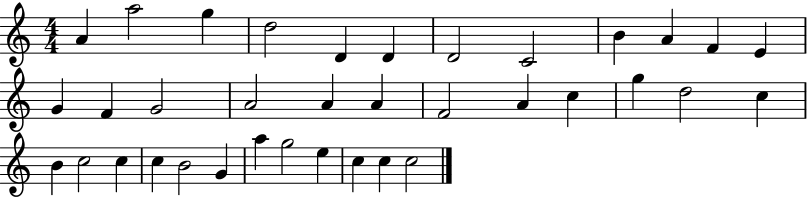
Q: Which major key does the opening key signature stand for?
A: C major